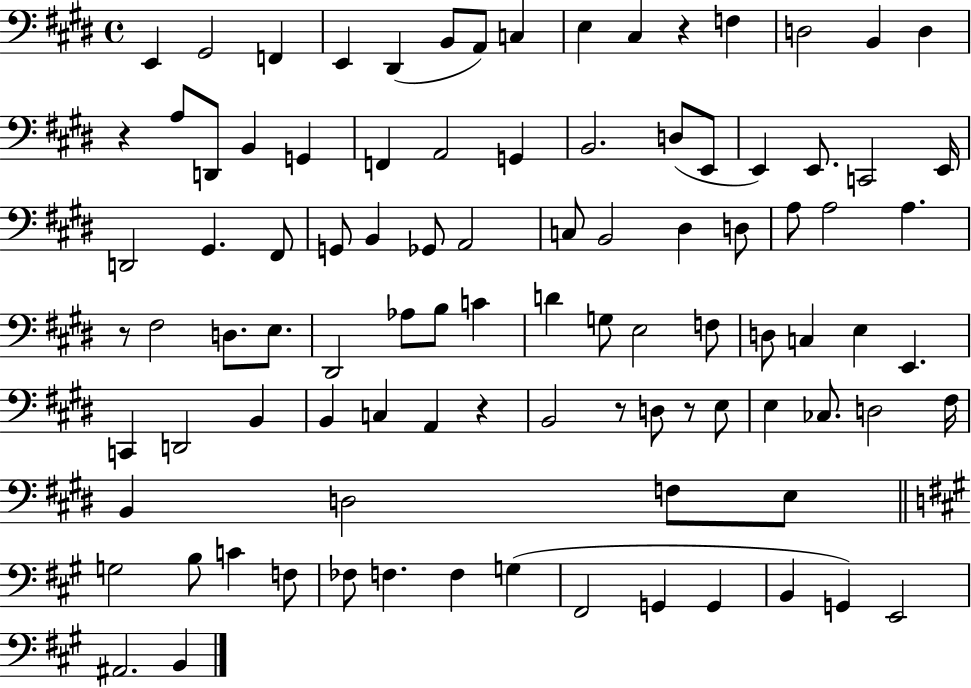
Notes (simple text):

E2/q G#2/h F2/q E2/q D#2/q B2/e A2/e C3/q E3/q C#3/q R/q F3/q D3/h B2/q D3/q R/q A3/e D2/e B2/q G2/q F2/q A2/h G2/q B2/h. D3/e E2/e E2/q E2/e. C2/h E2/s D2/h G#2/q. F#2/e G2/e B2/q Gb2/e A2/h C3/e B2/h D#3/q D3/e A3/e A3/h A3/q. R/e F#3/h D3/e. E3/e. D#2/h Ab3/e B3/e C4/q D4/q G3/e E3/h F3/e D3/e C3/q E3/q E2/q. C2/q D2/h B2/q B2/q C3/q A2/q R/q B2/h R/e D3/e R/e E3/e E3/q Cb3/e. D3/h F#3/s B2/q D3/h F3/e E3/e G3/h B3/e C4/q F3/e Fb3/e F3/q. F3/q G3/q F#2/h G2/q G2/q B2/q G2/q E2/h A#2/h. B2/q